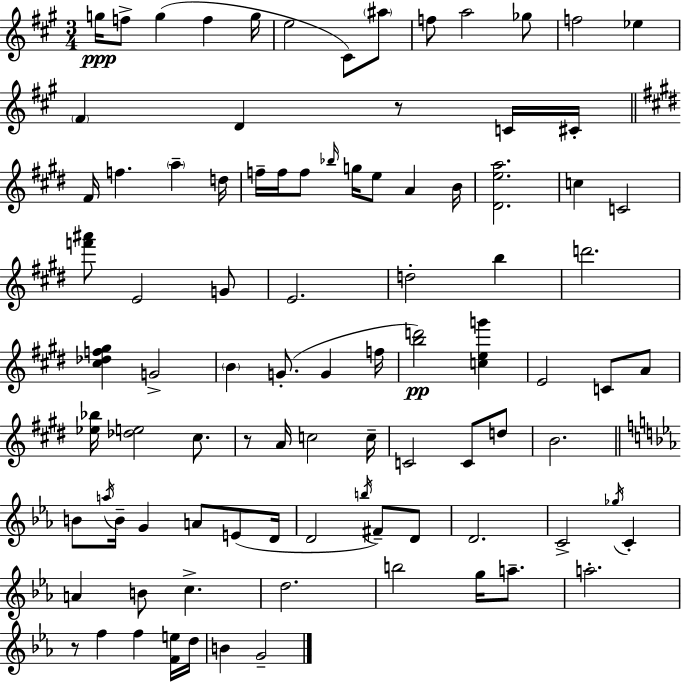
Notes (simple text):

G5/s F5/e G5/q F5/q G5/s E5/h C#4/e A#5/e F5/e A5/h Gb5/e F5/h Eb5/q F#4/q D4/q R/e C4/s C#4/s F#4/s F5/q. A5/q D5/s F5/s F5/s F5/e {Bb5/s} G5/s E5/e A4/q B4/s [D#4,E5,A5]/h. C5/q C4/h [F6,A#6]/e E4/h G4/e E4/h. D5/h B5/q D6/h. [C#5,Db5,F5,G#5]/q G4/h B4/q G4/e. G4/q F5/s [B5,D6]/h [C5,E5,G6]/q E4/h C4/e A4/e [Eb5,Bb5]/s [Db5,E5]/h C#5/e. R/e A4/s C5/h C5/s C4/h C4/e D5/e B4/h. B4/e {A5/s} B4/s G4/q A4/e E4/e D4/s D4/h {B5/s} F#4/e D4/e D4/h. C4/h {Gb5/s} C4/q A4/q B4/e C5/q. D5/h. B5/h G5/s A5/e. A5/h. R/e F5/q F5/q [F4,E5]/s D5/s B4/q G4/h